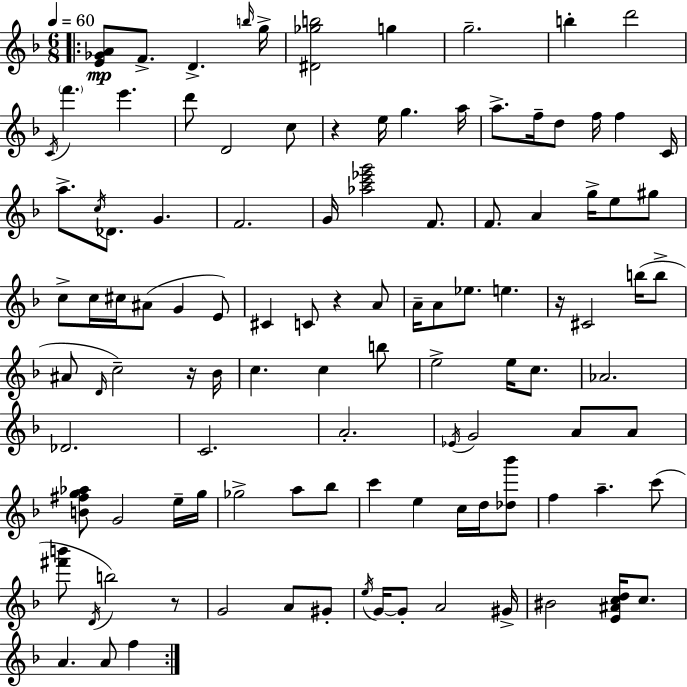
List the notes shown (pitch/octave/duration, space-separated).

[E4,Gb4,A4]/e F4/e. D4/q. {B5/s} G5/s [D#4,Gb5,B5]/h G5/q G5/h. B5/q D6/h {C4/s} F6/q. E6/q. D6/e D4/h C5/e R/q E5/s G5/q. A5/s A5/e. F5/s D5/e F5/s F5/q C4/s A5/e. {C5/s} Db4/e. G4/q. F4/h. G4/s [Ab5,C6,Eb6,G6]/h F4/e. F4/e. A4/q G5/s E5/e G#5/e C5/e C5/s C#5/s A#4/e G4/q E4/e C#4/q C4/e R/q A4/e A4/s A4/e Eb5/e. E5/q. R/s C#4/h B5/s B5/e A#4/e {D4/s} C5/h R/s Bb4/s C5/q. C5/q B5/e E5/h E5/s C5/e. Ab4/h. Db4/h. C4/h. A4/h. {Eb4/s} G4/h A4/e A4/e [B4,F#5,G5,Ab5]/e G4/h E5/s G5/s Gb5/h A5/e Bb5/e C6/q E5/q C5/s D5/s [Db5,Bb6]/e F5/q A5/q. C6/e [F#6,B6]/e {D4/s} B5/h R/e G4/h A4/e G#4/e {E5/s} G4/s G4/e A4/h G#4/s B#4/h [E4,A#4,C5,D5]/s C5/e. A4/q. A4/e F5/q